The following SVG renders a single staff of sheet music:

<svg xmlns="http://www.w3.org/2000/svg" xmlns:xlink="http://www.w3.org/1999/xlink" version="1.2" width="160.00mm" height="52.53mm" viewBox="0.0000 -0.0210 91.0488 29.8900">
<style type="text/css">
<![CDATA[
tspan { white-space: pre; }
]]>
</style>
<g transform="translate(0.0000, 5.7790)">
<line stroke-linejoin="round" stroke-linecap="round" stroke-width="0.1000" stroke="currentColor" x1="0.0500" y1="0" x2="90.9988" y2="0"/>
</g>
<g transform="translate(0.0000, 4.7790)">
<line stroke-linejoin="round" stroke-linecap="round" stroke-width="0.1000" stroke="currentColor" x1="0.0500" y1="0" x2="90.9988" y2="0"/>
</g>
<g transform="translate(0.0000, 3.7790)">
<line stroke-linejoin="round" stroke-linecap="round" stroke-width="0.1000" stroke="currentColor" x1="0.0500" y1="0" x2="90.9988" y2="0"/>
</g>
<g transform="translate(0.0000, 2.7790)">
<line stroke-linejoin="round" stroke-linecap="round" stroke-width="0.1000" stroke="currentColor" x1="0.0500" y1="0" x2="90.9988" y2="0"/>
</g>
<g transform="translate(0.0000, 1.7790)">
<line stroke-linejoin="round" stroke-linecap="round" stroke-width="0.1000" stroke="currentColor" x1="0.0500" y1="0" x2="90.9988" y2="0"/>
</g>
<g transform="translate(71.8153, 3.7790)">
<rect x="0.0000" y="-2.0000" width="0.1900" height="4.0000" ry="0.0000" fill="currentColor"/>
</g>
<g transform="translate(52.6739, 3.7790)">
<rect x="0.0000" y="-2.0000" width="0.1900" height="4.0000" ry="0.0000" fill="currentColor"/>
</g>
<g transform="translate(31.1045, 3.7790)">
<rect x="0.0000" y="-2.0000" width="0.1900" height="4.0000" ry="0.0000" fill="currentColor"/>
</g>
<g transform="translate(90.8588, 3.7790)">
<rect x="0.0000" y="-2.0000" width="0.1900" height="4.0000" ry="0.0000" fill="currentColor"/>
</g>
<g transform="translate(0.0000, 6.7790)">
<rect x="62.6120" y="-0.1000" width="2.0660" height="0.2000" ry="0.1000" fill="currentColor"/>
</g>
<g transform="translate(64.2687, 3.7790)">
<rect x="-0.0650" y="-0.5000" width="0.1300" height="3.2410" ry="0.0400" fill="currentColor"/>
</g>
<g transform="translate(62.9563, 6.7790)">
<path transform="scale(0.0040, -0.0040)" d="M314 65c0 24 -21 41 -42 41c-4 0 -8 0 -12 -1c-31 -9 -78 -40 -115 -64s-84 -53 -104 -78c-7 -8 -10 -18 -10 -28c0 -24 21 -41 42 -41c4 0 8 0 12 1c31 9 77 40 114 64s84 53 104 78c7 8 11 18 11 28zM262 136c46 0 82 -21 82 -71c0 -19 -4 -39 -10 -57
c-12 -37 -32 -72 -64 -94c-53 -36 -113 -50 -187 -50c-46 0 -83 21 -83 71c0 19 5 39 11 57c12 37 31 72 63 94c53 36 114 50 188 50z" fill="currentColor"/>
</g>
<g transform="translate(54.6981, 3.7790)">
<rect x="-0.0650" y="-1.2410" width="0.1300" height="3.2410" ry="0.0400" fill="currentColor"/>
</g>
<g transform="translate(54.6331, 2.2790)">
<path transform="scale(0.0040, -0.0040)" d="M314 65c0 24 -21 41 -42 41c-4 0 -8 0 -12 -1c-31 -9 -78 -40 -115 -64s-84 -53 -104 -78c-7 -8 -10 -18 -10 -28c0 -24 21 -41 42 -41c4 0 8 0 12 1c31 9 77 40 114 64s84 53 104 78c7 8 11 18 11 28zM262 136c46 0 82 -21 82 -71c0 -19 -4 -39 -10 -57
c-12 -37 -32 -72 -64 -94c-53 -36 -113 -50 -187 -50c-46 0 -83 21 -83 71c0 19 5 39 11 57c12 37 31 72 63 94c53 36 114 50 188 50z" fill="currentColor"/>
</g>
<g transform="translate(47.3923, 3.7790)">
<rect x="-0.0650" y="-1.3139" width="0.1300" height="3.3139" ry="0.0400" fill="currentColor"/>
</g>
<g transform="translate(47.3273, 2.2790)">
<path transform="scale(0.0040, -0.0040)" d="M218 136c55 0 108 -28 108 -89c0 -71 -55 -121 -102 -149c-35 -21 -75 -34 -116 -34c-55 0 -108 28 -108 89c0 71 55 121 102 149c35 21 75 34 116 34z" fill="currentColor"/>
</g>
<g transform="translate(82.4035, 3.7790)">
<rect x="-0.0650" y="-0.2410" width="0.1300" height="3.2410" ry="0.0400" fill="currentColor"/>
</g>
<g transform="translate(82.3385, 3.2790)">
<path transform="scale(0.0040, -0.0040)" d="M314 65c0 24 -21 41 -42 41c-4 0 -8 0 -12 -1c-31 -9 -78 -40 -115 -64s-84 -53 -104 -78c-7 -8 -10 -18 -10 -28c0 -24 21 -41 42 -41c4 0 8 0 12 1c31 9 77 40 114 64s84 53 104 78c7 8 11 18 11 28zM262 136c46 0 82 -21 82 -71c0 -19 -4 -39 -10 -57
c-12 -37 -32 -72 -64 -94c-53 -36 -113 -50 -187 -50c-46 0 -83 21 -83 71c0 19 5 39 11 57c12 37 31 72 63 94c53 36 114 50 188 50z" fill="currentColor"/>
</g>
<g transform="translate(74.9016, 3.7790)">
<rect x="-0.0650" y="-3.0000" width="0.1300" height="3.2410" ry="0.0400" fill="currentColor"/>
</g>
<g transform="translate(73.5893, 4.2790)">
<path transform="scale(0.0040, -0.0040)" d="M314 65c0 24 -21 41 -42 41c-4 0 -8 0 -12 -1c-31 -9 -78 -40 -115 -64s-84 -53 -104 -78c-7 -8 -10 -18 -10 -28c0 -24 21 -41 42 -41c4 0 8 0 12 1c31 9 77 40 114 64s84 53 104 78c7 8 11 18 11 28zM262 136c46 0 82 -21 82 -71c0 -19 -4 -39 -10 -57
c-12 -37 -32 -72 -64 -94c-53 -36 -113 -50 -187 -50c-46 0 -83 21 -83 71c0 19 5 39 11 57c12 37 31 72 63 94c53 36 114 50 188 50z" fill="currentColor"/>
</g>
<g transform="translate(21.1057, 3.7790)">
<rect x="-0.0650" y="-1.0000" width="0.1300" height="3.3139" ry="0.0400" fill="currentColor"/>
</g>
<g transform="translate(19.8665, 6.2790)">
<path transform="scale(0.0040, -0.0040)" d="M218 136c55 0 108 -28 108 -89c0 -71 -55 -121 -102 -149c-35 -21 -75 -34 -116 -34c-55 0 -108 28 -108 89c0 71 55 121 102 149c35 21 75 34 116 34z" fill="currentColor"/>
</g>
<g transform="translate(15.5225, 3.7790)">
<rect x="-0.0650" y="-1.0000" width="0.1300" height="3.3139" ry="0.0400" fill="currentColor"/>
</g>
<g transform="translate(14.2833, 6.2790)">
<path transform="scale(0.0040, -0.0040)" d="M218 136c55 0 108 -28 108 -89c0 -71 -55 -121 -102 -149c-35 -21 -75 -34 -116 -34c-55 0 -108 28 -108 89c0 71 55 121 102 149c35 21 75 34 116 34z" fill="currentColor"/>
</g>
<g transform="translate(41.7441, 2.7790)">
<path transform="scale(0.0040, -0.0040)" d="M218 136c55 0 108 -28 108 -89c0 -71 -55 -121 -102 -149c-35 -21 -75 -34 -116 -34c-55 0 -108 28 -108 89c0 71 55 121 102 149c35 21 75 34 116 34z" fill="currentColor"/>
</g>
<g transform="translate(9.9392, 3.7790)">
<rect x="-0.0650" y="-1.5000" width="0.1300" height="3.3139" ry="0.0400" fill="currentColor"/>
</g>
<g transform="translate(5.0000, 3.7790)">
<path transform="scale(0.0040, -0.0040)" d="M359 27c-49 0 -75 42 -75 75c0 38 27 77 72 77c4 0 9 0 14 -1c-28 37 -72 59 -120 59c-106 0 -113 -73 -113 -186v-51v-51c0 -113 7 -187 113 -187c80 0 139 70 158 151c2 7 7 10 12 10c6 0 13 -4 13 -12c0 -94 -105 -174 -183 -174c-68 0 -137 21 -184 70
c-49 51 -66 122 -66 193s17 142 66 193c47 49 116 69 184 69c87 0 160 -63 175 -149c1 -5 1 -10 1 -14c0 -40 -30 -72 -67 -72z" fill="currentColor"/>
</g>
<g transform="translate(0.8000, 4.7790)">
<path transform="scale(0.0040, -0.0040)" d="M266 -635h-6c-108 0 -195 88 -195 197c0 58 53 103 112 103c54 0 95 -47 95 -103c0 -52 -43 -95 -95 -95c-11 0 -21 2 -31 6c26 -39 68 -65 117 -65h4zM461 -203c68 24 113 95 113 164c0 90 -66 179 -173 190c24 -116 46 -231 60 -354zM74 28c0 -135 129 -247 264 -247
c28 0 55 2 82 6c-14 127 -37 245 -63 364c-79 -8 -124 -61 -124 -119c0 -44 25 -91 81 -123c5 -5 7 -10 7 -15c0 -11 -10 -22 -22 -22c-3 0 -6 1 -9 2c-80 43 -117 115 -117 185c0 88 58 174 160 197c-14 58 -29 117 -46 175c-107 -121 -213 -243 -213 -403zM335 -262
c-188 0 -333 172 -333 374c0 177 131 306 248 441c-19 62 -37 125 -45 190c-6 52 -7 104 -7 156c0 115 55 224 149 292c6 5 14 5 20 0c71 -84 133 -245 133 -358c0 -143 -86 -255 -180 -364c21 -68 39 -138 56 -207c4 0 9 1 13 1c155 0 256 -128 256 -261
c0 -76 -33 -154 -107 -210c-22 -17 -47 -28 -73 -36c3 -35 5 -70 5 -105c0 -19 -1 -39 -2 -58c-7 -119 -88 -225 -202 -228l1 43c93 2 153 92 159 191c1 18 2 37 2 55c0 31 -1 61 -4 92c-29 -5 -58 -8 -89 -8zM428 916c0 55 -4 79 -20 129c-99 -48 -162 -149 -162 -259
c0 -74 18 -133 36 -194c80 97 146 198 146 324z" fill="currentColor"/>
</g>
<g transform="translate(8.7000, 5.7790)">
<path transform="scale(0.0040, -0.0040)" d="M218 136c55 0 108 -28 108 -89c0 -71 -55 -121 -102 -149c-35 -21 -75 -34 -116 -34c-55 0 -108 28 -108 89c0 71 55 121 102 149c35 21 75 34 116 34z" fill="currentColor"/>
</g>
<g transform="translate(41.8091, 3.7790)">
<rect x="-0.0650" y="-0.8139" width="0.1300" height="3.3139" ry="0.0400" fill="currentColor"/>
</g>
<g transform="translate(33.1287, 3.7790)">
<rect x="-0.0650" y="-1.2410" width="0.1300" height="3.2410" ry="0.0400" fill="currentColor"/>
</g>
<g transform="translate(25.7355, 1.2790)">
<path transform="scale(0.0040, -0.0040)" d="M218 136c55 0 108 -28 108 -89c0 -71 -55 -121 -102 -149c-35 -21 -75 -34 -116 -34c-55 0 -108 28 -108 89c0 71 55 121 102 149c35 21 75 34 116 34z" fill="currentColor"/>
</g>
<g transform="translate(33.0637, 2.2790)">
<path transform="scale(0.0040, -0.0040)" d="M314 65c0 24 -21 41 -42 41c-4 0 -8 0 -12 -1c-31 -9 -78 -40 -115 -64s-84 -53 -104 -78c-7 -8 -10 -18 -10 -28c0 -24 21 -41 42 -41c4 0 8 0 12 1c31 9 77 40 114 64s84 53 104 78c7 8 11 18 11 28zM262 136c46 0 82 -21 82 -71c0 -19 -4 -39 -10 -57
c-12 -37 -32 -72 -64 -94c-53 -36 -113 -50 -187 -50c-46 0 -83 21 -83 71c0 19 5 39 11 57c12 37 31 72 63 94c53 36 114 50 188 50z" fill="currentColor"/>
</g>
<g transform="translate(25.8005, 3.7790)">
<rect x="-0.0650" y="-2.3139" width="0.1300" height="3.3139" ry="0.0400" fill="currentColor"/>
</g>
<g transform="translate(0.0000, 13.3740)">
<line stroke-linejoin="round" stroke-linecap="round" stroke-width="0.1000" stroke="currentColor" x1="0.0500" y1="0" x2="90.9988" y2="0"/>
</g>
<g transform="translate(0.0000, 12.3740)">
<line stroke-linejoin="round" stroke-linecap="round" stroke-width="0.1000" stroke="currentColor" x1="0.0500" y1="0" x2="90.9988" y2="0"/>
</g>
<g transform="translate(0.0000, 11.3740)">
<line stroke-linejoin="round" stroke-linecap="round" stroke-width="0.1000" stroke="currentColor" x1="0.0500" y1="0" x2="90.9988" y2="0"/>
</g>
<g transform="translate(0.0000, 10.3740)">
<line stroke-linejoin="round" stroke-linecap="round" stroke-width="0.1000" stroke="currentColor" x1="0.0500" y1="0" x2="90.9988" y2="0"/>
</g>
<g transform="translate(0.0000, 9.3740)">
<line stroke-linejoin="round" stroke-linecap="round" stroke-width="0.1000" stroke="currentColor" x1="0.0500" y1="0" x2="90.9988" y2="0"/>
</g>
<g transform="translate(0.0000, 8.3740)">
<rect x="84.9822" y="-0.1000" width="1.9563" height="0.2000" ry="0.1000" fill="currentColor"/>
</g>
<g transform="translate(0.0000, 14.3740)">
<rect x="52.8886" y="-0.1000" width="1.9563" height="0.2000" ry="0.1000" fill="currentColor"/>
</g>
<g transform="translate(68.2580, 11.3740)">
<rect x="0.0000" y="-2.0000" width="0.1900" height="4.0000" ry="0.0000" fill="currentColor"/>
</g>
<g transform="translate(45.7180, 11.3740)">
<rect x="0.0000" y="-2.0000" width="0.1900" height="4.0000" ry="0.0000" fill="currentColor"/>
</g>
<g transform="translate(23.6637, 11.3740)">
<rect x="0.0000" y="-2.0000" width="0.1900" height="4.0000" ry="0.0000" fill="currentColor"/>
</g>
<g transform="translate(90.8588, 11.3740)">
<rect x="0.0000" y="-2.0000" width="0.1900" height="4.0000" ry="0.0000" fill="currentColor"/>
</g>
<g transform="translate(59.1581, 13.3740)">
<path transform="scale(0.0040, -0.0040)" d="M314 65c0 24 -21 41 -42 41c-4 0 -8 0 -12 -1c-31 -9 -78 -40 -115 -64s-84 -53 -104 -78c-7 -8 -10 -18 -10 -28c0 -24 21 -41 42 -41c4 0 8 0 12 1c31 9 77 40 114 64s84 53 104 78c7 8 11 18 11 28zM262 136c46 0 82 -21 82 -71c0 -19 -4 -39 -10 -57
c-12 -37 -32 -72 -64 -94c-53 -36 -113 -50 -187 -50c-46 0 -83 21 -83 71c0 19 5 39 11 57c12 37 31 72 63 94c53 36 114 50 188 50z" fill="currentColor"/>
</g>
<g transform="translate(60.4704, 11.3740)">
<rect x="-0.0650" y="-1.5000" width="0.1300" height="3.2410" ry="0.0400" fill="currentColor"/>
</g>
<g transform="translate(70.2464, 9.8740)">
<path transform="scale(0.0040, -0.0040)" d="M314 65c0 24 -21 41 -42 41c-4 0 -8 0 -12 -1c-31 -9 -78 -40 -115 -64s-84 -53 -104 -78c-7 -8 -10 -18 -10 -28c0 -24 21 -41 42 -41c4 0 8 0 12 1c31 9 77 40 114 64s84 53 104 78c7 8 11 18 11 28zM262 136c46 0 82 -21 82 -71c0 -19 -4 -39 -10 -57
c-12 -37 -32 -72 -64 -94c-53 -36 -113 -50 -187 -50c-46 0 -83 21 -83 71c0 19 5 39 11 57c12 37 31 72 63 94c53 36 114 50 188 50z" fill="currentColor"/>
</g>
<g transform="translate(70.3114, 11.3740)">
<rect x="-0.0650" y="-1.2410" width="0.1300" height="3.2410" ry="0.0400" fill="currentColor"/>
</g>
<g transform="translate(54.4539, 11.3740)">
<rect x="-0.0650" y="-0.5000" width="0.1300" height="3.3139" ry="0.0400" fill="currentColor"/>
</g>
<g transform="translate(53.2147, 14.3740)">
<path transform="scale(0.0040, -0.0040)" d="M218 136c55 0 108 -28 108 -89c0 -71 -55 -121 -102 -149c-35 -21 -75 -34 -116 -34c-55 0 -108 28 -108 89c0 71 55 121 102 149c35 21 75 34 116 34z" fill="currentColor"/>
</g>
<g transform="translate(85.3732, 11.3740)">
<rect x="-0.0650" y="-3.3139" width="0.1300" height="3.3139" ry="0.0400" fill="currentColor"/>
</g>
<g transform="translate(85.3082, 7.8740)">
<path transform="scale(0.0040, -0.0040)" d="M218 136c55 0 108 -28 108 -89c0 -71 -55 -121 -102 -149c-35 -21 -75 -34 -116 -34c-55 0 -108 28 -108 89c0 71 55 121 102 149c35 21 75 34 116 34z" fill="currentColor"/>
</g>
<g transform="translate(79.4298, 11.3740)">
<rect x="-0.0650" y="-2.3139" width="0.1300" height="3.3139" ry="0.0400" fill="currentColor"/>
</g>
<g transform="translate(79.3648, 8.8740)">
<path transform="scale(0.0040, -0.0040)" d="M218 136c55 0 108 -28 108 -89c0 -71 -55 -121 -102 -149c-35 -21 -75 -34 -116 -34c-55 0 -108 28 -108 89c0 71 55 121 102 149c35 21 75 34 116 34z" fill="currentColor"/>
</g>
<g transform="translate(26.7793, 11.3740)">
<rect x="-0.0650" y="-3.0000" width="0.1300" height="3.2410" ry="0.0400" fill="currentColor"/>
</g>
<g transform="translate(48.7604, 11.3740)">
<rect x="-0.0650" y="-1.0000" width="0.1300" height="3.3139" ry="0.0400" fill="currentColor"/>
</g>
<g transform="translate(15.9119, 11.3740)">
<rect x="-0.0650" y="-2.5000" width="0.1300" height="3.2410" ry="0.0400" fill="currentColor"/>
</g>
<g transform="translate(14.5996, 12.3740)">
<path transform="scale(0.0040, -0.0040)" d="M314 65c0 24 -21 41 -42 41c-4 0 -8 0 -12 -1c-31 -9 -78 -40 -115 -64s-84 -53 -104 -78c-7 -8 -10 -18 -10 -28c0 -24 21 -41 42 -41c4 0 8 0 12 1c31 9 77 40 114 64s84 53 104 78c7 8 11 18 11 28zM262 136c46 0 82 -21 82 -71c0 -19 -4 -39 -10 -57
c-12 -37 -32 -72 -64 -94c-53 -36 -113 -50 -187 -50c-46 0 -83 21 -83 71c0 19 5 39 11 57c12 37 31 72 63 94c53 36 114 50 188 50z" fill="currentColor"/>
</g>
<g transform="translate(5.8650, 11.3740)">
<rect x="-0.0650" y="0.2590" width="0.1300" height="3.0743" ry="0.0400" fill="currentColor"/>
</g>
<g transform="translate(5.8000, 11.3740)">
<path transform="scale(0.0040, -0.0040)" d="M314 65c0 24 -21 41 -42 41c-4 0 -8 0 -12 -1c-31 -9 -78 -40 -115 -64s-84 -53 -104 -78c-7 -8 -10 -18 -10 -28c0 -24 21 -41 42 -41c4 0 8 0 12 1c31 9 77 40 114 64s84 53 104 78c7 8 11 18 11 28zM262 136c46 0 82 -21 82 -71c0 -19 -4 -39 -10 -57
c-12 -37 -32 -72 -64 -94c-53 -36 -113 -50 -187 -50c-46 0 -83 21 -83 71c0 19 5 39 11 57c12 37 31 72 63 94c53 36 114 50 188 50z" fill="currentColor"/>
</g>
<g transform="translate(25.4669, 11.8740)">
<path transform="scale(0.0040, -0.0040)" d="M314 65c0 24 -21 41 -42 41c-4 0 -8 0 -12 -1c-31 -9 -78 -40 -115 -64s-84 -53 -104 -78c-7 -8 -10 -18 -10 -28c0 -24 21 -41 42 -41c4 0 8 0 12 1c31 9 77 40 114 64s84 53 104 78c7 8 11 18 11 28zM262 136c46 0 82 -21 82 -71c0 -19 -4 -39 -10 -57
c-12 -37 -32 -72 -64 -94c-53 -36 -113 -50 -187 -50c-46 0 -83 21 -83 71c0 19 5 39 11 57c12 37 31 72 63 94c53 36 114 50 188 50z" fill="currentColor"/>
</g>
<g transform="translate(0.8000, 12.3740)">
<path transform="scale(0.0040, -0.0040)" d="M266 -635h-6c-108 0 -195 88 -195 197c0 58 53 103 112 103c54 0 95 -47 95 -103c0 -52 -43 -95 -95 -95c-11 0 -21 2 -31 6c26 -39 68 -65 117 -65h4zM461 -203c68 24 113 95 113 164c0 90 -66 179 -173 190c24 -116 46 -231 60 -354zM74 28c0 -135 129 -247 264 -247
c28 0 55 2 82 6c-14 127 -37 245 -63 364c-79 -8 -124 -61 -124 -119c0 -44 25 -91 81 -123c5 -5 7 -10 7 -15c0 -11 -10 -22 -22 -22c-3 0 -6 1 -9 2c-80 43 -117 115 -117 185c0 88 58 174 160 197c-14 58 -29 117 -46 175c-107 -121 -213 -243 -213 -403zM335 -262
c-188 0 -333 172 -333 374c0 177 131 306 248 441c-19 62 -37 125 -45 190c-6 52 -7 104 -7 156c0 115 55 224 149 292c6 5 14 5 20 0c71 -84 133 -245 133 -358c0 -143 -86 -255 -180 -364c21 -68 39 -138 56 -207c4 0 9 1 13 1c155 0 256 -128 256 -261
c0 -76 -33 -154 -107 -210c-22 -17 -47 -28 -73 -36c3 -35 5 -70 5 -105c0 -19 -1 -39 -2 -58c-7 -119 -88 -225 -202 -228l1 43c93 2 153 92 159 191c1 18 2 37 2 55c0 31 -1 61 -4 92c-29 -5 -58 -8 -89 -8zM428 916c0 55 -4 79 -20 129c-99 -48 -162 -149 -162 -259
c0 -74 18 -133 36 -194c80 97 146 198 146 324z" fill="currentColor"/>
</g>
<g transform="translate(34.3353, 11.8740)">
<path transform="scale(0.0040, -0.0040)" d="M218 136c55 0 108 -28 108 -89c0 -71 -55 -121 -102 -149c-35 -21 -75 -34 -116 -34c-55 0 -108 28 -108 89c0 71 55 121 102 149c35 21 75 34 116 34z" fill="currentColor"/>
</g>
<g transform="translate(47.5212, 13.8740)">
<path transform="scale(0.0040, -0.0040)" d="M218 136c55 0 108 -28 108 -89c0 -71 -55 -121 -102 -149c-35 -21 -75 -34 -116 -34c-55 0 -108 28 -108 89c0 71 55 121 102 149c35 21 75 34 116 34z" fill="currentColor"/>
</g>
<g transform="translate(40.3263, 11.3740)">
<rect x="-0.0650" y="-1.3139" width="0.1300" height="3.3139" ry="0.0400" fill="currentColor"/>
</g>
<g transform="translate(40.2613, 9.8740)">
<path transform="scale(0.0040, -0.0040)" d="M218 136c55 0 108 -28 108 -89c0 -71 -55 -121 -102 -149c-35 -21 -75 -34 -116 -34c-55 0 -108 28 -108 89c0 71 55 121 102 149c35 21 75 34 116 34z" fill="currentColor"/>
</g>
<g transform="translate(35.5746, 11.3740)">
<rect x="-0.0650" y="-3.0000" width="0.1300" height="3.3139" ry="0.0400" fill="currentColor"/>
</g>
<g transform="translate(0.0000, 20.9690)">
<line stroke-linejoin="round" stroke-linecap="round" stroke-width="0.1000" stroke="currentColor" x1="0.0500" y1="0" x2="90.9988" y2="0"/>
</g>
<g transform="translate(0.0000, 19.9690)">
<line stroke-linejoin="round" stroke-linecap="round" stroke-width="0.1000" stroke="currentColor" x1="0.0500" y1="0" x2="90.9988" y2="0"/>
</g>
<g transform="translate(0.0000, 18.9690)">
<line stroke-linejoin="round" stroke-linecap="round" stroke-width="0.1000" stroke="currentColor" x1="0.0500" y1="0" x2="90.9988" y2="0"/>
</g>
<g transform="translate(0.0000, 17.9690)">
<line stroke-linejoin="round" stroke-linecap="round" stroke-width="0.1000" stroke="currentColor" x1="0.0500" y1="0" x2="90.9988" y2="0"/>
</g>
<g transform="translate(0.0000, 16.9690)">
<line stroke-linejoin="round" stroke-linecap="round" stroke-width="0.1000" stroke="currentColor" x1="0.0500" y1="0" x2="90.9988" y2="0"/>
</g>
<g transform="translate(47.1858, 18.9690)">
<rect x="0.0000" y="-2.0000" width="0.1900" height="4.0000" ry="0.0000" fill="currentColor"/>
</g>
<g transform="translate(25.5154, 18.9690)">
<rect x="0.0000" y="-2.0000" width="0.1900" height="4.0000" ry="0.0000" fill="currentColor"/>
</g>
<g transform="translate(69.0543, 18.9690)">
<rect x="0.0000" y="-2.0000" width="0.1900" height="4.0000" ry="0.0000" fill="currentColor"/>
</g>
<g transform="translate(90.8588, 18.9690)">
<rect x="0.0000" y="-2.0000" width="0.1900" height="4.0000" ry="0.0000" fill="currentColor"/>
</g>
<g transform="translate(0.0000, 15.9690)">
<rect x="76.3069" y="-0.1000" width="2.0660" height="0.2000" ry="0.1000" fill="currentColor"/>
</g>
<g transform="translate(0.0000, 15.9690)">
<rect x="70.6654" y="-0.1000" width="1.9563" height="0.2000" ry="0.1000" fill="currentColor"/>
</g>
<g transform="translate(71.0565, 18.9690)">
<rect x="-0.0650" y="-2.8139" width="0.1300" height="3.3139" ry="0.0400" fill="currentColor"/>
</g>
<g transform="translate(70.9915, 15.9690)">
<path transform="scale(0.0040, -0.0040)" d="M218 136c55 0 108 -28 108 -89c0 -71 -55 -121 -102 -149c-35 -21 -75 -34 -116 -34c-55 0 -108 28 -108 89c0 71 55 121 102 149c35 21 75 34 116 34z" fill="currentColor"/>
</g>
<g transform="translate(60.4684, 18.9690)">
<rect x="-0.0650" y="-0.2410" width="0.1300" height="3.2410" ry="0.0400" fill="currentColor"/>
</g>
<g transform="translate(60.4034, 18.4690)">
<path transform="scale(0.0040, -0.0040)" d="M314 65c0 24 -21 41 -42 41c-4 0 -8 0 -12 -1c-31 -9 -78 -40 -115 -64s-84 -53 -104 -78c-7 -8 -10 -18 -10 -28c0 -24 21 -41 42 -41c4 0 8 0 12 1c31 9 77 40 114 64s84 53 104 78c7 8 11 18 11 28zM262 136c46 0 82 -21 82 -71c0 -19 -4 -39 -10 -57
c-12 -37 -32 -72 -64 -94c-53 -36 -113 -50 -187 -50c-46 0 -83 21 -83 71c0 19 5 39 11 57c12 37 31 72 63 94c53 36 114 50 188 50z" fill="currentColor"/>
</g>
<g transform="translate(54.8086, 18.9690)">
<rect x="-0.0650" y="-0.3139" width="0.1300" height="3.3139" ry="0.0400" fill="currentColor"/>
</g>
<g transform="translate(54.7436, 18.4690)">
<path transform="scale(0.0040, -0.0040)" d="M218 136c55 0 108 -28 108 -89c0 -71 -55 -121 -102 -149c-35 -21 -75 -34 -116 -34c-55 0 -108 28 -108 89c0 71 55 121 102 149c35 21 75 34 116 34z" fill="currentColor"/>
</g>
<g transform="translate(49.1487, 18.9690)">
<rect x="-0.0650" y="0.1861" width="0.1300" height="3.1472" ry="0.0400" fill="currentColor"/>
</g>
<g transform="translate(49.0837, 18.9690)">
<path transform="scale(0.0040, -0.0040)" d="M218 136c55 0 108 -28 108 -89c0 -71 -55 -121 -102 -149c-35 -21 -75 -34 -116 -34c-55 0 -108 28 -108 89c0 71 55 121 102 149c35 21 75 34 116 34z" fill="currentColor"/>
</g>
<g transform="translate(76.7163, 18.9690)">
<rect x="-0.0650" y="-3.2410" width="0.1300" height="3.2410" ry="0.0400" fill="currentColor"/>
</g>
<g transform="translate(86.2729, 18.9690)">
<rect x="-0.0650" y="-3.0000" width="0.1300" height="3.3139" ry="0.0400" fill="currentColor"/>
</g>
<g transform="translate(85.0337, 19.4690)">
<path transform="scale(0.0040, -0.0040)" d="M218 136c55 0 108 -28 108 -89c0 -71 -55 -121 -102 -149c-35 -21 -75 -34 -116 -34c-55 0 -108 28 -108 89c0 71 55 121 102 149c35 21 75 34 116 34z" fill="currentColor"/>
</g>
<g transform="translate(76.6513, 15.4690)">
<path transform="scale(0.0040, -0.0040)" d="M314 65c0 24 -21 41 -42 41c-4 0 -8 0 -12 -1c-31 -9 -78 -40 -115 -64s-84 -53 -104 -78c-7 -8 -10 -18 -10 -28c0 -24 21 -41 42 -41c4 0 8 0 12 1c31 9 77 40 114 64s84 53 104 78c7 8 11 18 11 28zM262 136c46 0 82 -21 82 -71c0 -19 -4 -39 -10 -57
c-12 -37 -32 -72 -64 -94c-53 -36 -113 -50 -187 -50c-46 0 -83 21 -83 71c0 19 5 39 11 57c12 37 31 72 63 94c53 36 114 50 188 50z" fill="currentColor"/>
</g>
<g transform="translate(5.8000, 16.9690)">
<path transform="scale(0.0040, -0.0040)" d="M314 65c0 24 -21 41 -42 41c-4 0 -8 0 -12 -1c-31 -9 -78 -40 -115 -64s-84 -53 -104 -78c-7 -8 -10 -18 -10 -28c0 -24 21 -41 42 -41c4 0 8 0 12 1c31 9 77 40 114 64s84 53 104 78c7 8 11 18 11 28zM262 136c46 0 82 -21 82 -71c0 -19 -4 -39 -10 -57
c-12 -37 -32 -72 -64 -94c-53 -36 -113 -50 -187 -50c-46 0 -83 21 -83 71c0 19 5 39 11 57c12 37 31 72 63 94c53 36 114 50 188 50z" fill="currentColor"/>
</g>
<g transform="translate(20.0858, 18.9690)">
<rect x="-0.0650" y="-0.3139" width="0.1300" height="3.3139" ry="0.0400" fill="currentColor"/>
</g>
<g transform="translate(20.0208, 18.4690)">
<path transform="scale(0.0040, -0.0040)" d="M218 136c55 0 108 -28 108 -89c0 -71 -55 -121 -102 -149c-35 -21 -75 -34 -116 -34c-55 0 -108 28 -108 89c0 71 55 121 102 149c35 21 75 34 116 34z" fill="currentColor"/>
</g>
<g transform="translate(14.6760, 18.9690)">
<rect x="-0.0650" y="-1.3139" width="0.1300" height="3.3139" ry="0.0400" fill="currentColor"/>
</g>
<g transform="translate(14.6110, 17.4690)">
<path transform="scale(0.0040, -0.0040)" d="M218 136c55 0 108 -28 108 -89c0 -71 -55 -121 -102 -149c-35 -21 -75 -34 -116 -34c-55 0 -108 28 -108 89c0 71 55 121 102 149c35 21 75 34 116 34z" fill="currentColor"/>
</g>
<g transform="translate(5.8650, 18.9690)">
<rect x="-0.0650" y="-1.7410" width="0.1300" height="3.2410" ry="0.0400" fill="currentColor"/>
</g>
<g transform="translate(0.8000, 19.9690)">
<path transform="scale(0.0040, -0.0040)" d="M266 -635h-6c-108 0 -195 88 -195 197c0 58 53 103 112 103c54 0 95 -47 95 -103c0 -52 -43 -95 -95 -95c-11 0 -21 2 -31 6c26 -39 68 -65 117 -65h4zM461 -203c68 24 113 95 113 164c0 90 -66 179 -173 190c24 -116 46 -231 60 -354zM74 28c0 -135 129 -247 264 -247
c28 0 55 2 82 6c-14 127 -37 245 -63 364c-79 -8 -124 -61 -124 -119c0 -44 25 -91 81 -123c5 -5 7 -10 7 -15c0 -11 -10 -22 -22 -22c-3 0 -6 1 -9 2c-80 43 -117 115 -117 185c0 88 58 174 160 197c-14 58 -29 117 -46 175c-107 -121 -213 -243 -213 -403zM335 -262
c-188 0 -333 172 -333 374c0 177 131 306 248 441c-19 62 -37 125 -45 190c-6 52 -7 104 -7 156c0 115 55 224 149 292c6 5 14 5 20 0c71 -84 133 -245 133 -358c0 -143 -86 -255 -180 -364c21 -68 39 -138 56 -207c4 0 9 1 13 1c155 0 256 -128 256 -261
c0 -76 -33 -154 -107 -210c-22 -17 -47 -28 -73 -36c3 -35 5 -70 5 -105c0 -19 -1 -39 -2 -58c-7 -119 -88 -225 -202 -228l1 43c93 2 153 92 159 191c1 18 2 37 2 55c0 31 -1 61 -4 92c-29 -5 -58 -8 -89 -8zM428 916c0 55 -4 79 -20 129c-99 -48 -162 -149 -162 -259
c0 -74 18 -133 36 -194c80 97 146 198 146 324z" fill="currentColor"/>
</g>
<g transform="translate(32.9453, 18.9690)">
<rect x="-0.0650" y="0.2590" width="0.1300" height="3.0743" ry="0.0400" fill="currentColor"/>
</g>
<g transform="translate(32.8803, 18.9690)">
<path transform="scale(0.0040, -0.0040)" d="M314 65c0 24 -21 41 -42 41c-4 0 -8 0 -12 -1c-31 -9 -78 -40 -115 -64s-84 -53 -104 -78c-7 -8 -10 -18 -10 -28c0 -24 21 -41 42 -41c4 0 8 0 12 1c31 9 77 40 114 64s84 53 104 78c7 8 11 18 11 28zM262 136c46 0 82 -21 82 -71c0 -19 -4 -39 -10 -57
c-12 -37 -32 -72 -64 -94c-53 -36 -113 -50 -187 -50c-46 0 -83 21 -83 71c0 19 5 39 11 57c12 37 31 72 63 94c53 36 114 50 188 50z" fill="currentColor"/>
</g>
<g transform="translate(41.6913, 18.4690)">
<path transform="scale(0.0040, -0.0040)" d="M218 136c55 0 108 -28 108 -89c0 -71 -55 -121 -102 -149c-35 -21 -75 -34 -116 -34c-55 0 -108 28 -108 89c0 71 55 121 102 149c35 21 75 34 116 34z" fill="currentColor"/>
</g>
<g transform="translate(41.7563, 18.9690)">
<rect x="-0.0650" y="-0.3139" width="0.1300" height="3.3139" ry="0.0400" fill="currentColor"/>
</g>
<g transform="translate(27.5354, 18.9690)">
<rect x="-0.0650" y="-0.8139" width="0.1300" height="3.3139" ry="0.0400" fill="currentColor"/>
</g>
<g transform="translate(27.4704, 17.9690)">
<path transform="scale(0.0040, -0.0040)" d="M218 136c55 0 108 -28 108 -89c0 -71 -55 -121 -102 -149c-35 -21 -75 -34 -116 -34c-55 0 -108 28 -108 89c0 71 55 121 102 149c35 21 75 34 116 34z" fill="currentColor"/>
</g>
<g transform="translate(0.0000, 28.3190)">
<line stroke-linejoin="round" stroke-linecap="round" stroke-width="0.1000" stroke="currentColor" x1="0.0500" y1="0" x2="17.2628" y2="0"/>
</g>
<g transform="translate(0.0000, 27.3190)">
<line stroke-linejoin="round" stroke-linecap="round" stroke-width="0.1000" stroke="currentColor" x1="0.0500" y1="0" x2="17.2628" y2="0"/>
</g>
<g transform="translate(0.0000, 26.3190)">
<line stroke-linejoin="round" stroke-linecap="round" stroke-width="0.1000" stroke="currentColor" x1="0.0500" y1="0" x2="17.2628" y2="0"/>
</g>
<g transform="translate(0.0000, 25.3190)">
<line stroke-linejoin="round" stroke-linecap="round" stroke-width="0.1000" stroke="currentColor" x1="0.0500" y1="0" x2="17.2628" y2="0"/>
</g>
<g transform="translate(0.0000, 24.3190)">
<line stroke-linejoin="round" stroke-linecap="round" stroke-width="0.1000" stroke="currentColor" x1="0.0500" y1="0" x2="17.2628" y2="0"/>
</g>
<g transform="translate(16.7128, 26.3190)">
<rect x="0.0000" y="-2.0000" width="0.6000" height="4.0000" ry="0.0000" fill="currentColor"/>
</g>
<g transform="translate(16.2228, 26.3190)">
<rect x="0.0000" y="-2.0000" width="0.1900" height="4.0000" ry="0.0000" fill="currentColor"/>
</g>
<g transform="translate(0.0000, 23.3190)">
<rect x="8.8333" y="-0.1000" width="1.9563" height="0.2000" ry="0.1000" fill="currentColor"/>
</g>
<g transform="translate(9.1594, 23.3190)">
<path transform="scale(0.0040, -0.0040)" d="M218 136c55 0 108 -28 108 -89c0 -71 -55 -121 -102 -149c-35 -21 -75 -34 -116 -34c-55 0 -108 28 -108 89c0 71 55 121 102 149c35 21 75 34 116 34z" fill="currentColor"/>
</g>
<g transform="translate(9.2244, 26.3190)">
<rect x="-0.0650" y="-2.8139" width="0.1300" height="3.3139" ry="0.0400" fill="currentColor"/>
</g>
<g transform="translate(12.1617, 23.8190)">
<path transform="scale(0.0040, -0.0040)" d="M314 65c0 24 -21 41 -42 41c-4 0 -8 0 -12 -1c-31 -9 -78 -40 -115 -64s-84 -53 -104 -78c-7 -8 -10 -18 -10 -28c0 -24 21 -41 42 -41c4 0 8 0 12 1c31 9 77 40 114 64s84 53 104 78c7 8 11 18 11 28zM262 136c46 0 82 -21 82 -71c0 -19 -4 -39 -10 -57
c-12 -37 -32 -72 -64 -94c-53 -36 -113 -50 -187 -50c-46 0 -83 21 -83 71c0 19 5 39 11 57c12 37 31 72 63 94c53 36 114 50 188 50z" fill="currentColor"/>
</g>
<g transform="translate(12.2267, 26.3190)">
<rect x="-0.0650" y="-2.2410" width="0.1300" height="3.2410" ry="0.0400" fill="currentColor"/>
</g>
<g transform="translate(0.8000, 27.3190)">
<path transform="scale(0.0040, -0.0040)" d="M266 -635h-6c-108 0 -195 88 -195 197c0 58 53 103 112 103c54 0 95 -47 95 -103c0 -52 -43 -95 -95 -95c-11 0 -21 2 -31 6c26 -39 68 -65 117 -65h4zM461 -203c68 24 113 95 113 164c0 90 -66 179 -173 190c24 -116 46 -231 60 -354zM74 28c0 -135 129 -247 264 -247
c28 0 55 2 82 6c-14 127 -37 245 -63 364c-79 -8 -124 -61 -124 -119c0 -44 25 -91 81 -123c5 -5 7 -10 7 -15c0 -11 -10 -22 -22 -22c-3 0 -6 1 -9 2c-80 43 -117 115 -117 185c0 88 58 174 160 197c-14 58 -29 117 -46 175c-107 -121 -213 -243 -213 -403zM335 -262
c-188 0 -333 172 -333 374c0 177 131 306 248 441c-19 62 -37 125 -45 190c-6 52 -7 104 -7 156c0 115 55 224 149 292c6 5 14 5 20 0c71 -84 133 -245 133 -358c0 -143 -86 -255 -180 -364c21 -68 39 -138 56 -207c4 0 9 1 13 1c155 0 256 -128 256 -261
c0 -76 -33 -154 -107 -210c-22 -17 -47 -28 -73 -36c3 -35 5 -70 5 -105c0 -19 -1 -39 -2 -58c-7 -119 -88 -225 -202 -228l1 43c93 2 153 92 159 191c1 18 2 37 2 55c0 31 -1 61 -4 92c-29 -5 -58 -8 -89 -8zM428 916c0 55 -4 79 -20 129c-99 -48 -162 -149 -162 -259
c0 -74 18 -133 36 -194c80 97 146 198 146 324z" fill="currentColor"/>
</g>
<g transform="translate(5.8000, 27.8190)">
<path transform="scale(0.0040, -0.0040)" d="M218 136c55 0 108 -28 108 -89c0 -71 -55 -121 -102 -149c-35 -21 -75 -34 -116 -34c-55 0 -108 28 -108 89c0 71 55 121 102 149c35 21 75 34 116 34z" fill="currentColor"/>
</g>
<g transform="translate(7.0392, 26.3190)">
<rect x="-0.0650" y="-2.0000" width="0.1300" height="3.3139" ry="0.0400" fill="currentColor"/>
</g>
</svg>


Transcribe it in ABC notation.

X:1
T:
M:C
L:1/8
K:C
E2 D2 D2 g2 | e4 d2 e2 | e4 C4 | A4 c4 |
B4 G4 | A4 A2 e2 | D2 C2 E4 | e4 g2 b2 |
f4 e2 c2 | d2 B4 c2 | B2 c2 c4 | a2 b4 A2 |
F2 a2 g4 |]